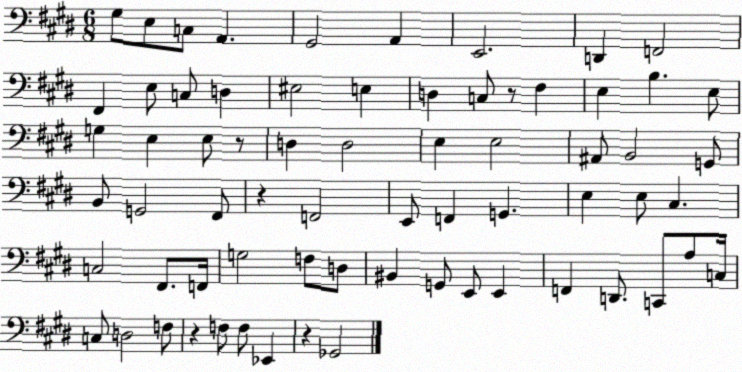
X:1
T:
M:6/8
L:1/8
K:E clef=bass
G, E, =C, A,,3 | G,,4 A,,2 | E,,6 | =D,,2 =F,,4 |
F,,2 E, =C, =D,2 | ^E,4 =E,2 | =D,2 =C, z F,2 | E,2 B,3 E, |
=G,2 E,2 E, z | =D,2 =D,4 | E,2 E,4 | ^A,, B,,4 =G,, |
B,, =G,,4 F,, | z2 =F,,4 | E,, =F,,2 =G,,3 | E,2 E, C,3 |
=C,4 F,,3/2 =F,,/2 | =G,4 =F, =D, | ^B,,2 =G,, E,, E,,2 | =F,,2 =D,,3/2 =C,, A, =C,/2 |
=C, =D,4 =F, | z2 =F, =F, _E,,2 | z2 _G,,4 |]